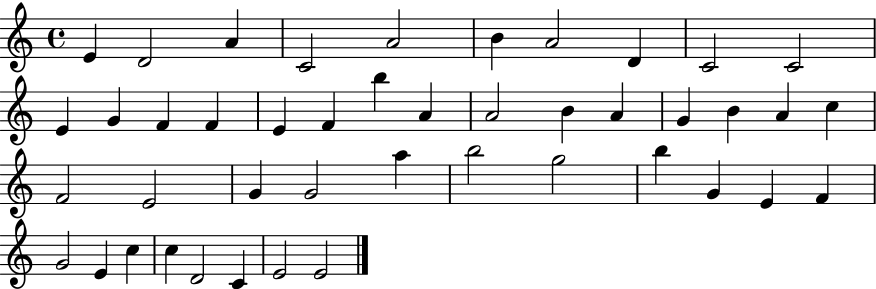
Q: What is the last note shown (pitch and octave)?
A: E4